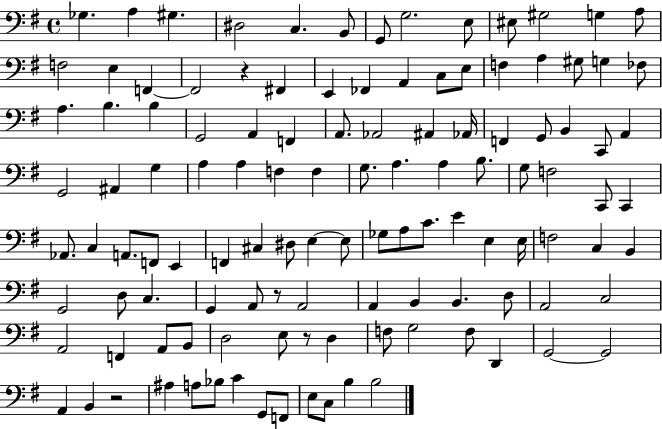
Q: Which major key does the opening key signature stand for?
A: G major